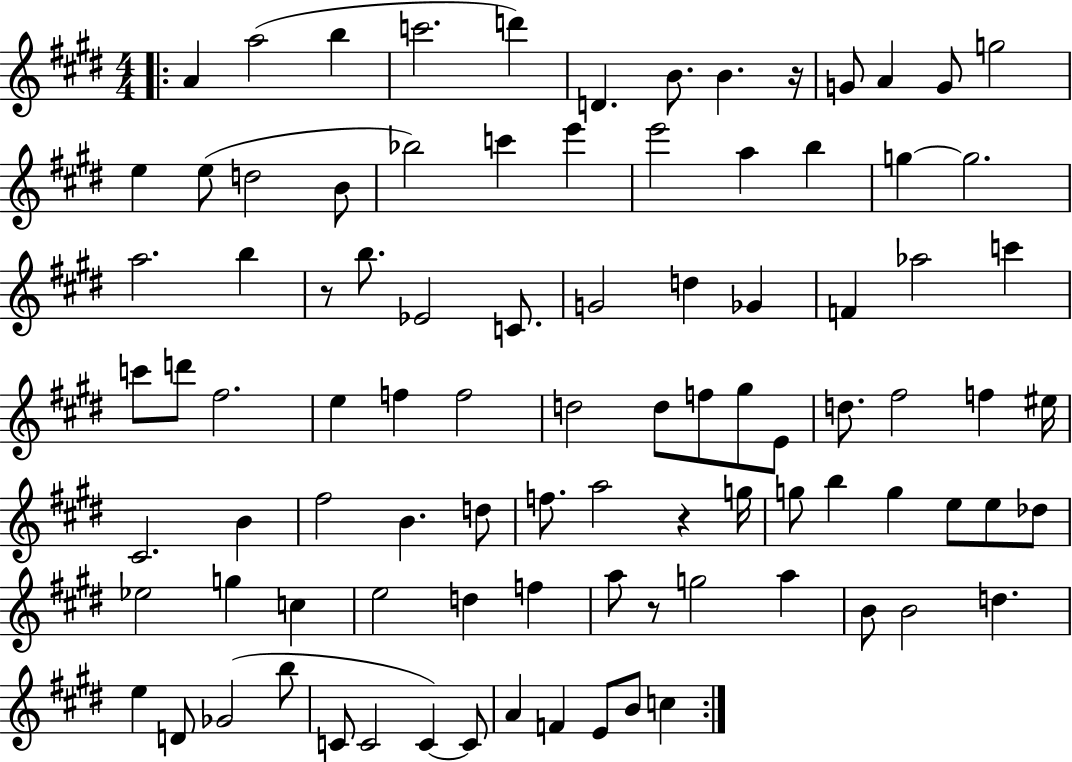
A4/q A5/h B5/q C6/h. D6/q D4/q. B4/e. B4/q. R/s G4/e A4/q G4/e G5/h E5/q E5/e D5/h B4/e Bb5/h C6/q E6/q E6/h A5/q B5/q G5/q G5/h. A5/h. B5/q R/e B5/e. Eb4/h C4/e. G4/h D5/q Gb4/q F4/q Ab5/h C6/q C6/e D6/e F#5/h. E5/q F5/q F5/h D5/h D5/e F5/e G#5/e E4/e D5/e. F#5/h F5/q E#5/s C#4/h. B4/q F#5/h B4/q. D5/e F5/e. A5/h R/q G5/s G5/e B5/q G5/q E5/e E5/e Db5/e Eb5/h G5/q C5/q E5/h D5/q F5/q A5/e R/e G5/h A5/q B4/e B4/h D5/q. E5/q D4/e Gb4/h B5/e C4/e C4/h C4/q C4/e A4/q F4/q E4/e B4/e C5/q